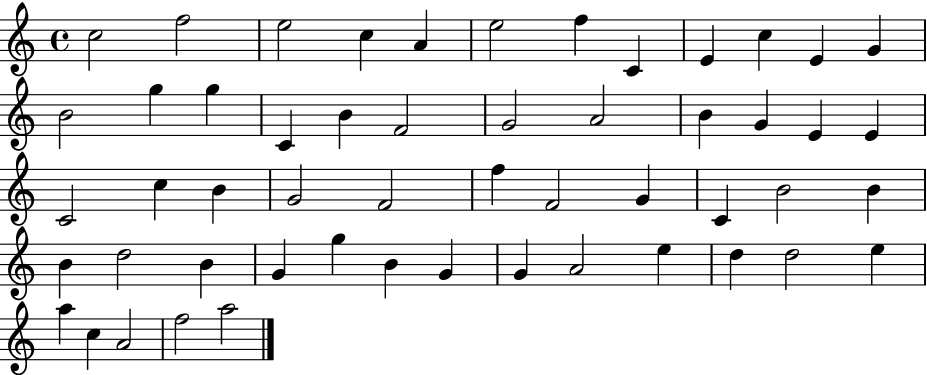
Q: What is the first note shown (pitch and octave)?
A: C5